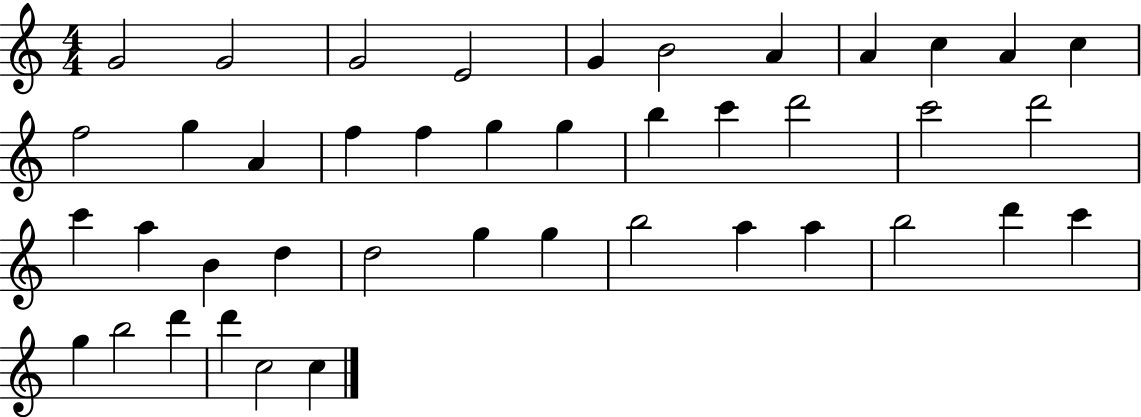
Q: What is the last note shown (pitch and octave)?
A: C5